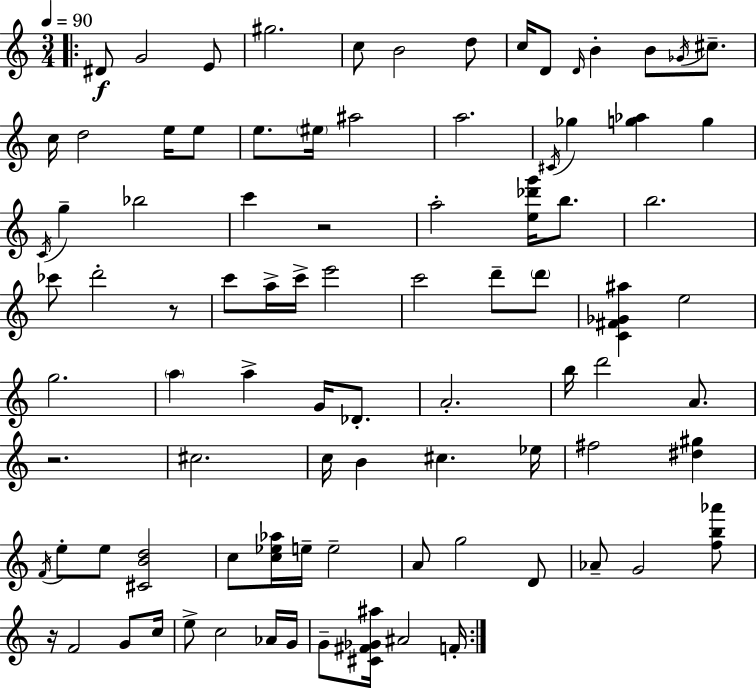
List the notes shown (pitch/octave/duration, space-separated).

D#4/e G4/h E4/e G#5/h. C5/e B4/h D5/e C5/s D4/e {D4/s} B4/q B4/e {Gb4/s} C#5/e. C5/s D5/h E5/s E5/e E5/e. E#5/s A#5/h A5/h. {C#4/s} Gb5/q [G5,Ab5]/q G5/q {C4/s} G5/q Bb5/h C6/q R/h A5/h [E5,Db6,G6]/s B5/e. B5/h. Cb6/e D6/h R/e C6/e A5/s C6/s E6/h C6/h D6/e D6/e [C4,F#4,Gb4,A#5]/q E5/h G5/h. A5/q A5/q G4/s Db4/e. A4/h. B5/s D6/h A4/e. R/h. C#5/h. C5/s B4/q C#5/q. Eb5/s F#5/h [D#5,G#5]/q {F4/s} E5/e E5/e [C#4,B4,D5]/h C5/e [C5,Eb5,Ab5]/s E5/s E5/h A4/e G5/h D4/e Ab4/e G4/h [F5,B5,Ab6]/e R/s F4/h G4/e C5/s E5/e C5/h Ab4/s G4/s G4/e [C#4,F#4,Gb4,A#5]/s A#4/h F4/s